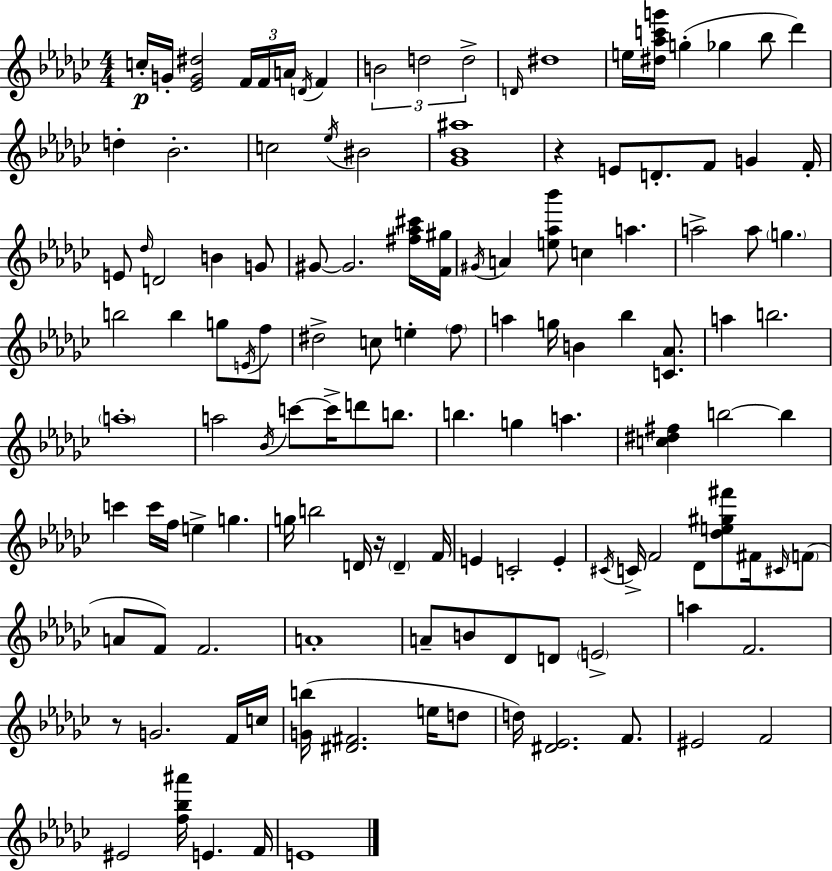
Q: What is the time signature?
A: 4/4